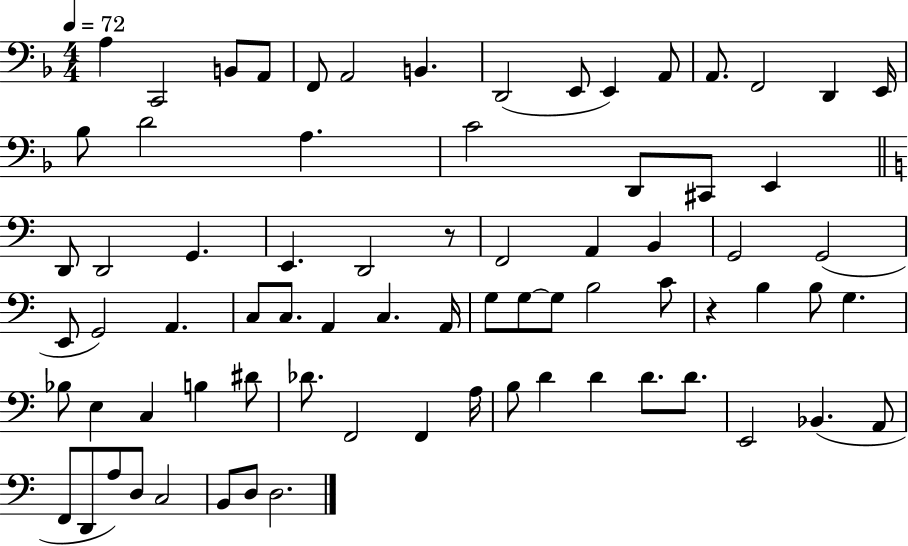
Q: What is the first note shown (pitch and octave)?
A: A3